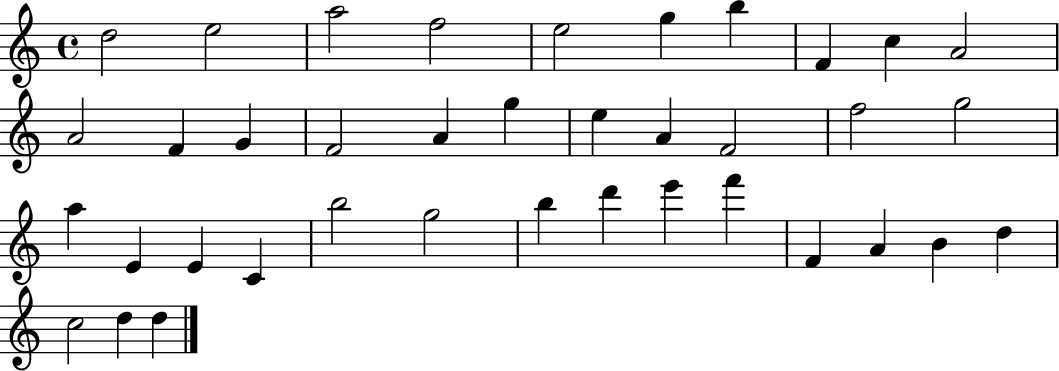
{
  \clef treble
  \time 4/4
  \defaultTimeSignature
  \key c \major
  d''2 e''2 | a''2 f''2 | e''2 g''4 b''4 | f'4 c''4 a'2 | \break a'2 f'4 g'4 | f'2 a'4 g''4 | e''4 a'4 f'2 | f''2 g''2 | \break a''4 e'4 e'4 c'4 | b''2 g''2 | b''4 d'''4 e'''4 f'''4 | f'4 a'4 b'4 d''4 | \break c''2 d''4 d''4 | \bar "|."
}